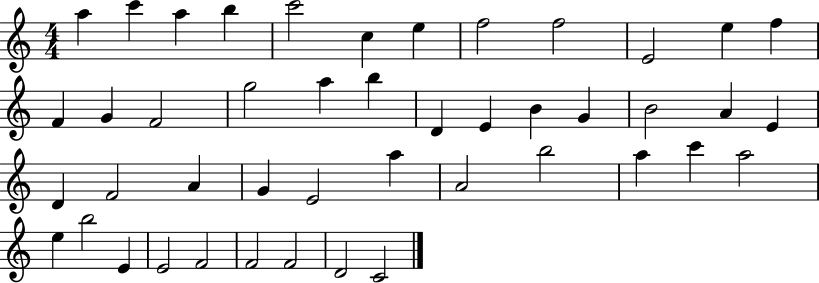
{
  \clef treble
  \numericTimeSignature
  \time 4/4
  \key c \major
  a''4 c'''4 a''4 b''4 | c'''2 c''4 e''4 | f''2 f''2 | e'2 e''4 f''4 | \break f'4 g'4 f'2 | g''2 a''4 b''4 | d'4 e'4 b'4 g'4 | b'2 a'4 e'4 | \break d'4 f'2 a'4 | g'4 e'2 a''4 | a'2 b''2 | a''4 c'''4 a''2 | \break e''4 b''2 e'4 | e'2 f'2 | f'2 f'2 | d'2 c'2 | \break \bar "|."
}